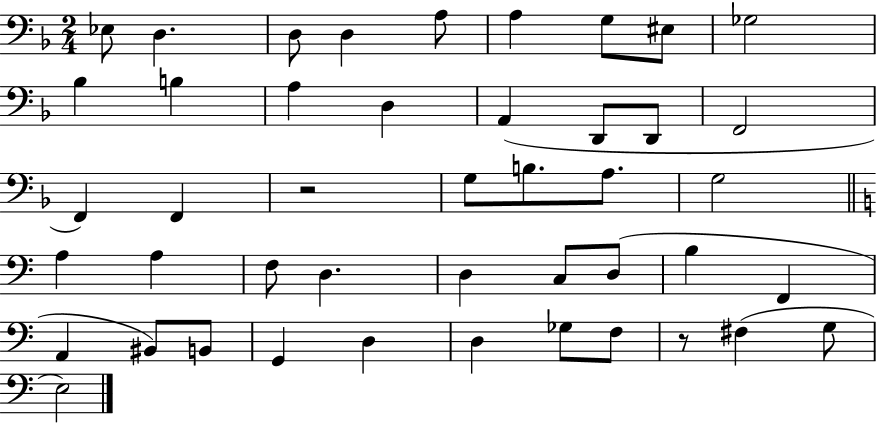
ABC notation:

X:1
T:
M:2/4
L:1/8
K:F clef=bass
_E, D,3 | D, D,2 A, | A,2 G, ^E, | _G,4 |
B,2 =B,2 | A,2 D,2 | (A,,2 D,, D,, | F,,4 |
F,,2) F,,2 | z4 | G, =B,3/2 A,3/2 | G,4 ||
K:C clef=bass
A,2 A,2 | F, D,3 | D,2 C, (D, | B,2 F,,2 |
A,,2 ^B,,) =B,, | G,,2 D,2 | D,2 _G, F, | z (^F,2 G, |
E,4) |]